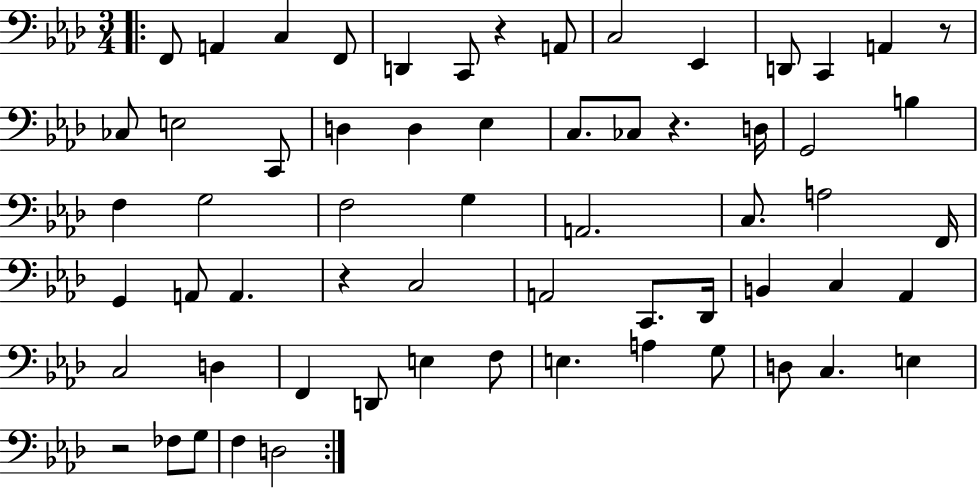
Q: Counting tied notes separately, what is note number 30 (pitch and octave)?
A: A3